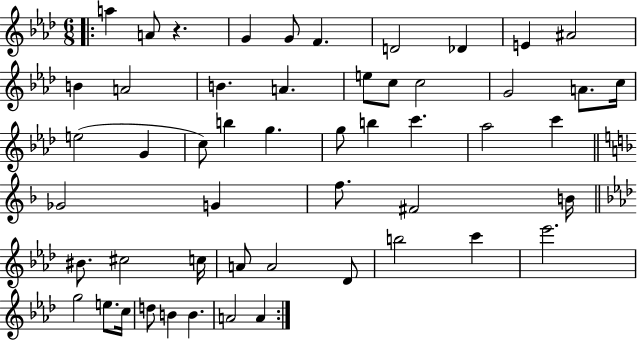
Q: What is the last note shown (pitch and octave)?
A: A4